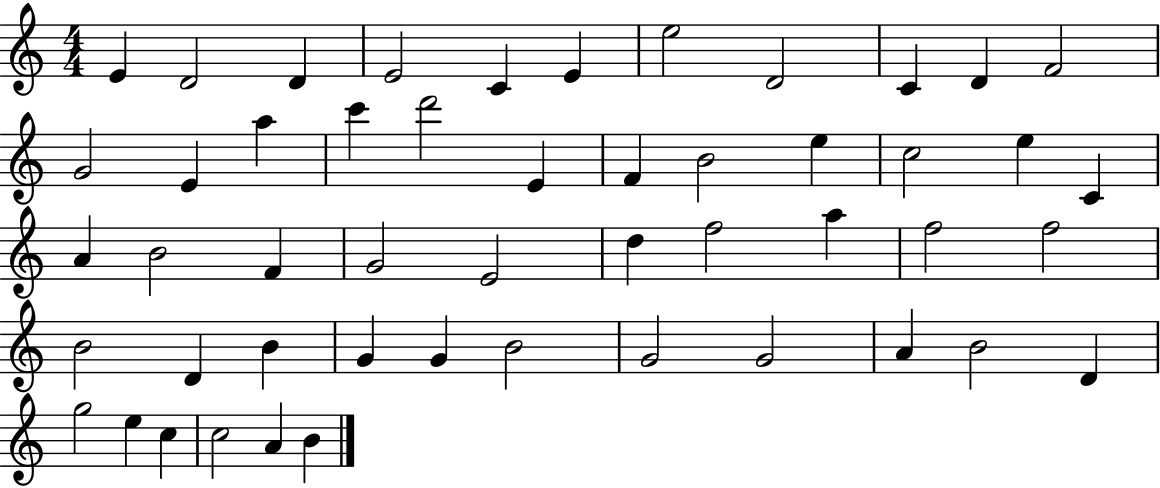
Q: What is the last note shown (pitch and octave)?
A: B4